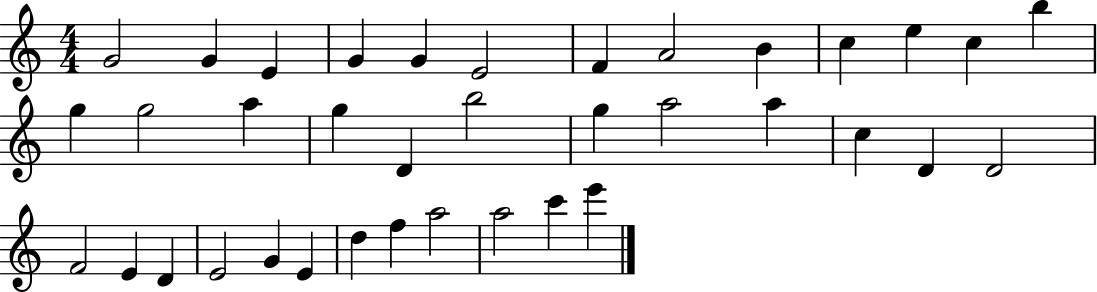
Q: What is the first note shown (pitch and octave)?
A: G4